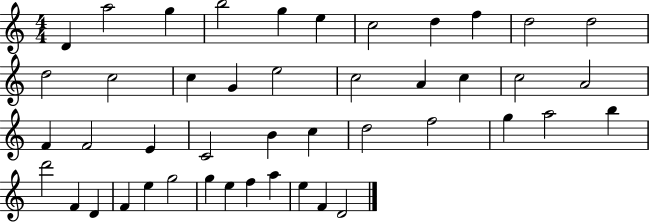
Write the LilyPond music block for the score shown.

{
  \clef treble
  \numericTimeSignature
  \time 4/4
  \key c \major
  d'4 a''2 g''4 | b''2 g''4 e''4 | c''2 d''4 f''4 | d''2 d''2 | \break d''2 c''2 | c''4 g'4 e''2 | c''2 a'4 c''4 | c''2 a'2 | \break f'4 f'2 e'4 | c'2 b'4 c''4 | d''2 f''2 | g''4 a''2 b''4 | \break d'''2 f'4 d'4 | f'4 e''4 g''2 | g''4 e''4 f''4 a''4 | e''4 f'4 d'2 | \break \bar "|."
}